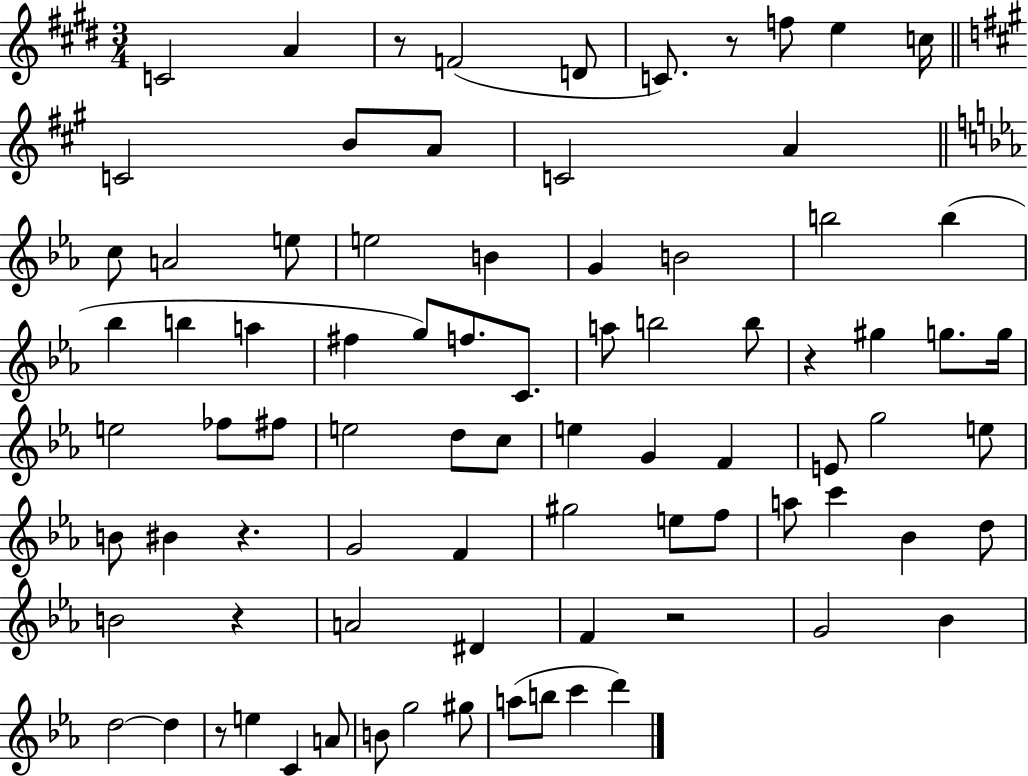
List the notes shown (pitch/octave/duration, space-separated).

C4/h A4/q R/e F4/h D4/e C4/e. R/e F5/e E5/q C5/s C4/h B4/e A4/e C4/h A4/q C5/e A4/h E5/e E5/h B4/q G4/q B4/h B5/h B5/q Bb5/q B5/q A5/q F#5/q G5/e F5/e. C4/e. A5/e B5/h B5/e R/q G#5/q G5/e. G5/s E5/h Fb5/e F#5/e E5/h D5/e C5/e E5/q G4/q F4/q E4/e G5/h E5/e B4/e B#4/q R/q. G4/h F4/q G#5/h E5/e F5/e A5/e C6/q Bb4/q D5/e B4/h R/q A4/h D#4/q F4/q R/h G4/h Bb4/q D5/h D5/q R/e E5/q C4/q A4/e B4/e G5/h G#5/e A5/e B5/e C6/q D6/q